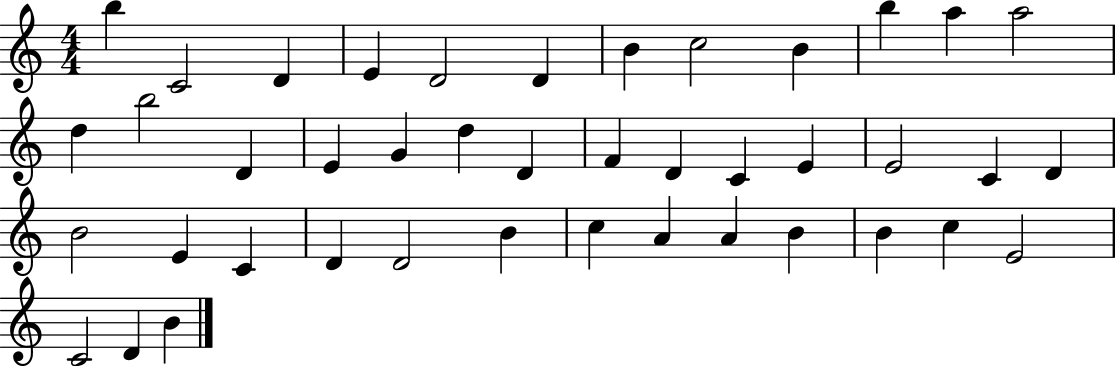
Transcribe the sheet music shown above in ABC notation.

X:1
T:
M:4/4
L:1/8
K:C
b2 C4 D2 | E2 D4 D2 | B2 c4 B2 | b2 a2 a4 |
d2 b4 D2 | E2 G2 d2 D2 | F2 D2 C2 E2 | E4 C2 D2 |
B4 E2 C2 | D2 D4 B2 | c2 A2 A2 B2 | B2 c2 E4 |
C4 D2 B2 |]